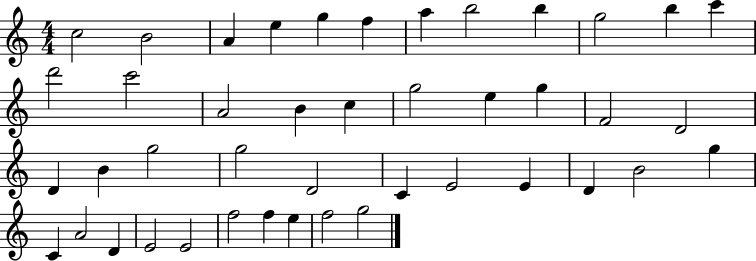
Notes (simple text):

C5/h B4/h A4/q E5/q G5/q F5/q A5/q B5/h B5/q G5/h B5/q C6/q D6/h C6/h A4/h B4/q C5/q G5/h E5/q G5/q F4/h D4/h D4/q B4/q G5/h G5/h D4/h C4/q E4/h E4/q D4/q B4/h G5/q C4/q A4/h D4/q E4/h E4/h F5/h F5/q E5/q F5/h G5/h